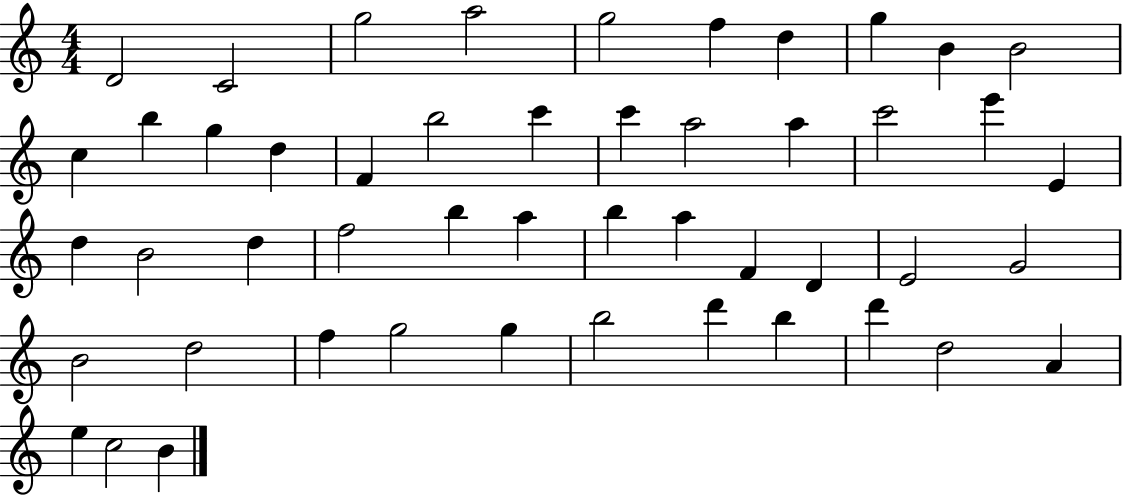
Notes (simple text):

D4/h C4/h G5/h A5/h G5/h F5/q D5/q G5/q B4/q B4/h C5/q B5/q G5/q D5/q F4/q B5/h C6/q C6/q A5/h A5/q C6/h E6/q E4/q D5/q B4/h D5/q F5/h B5/q A5/q B5/q A5/q F4/q D4/q E4/h G4/h B4/h D5/h F5/q G5/h G5/q B5/h D6/q B5/q D6/q D5/h A4/q E5/q C5/h B4/q